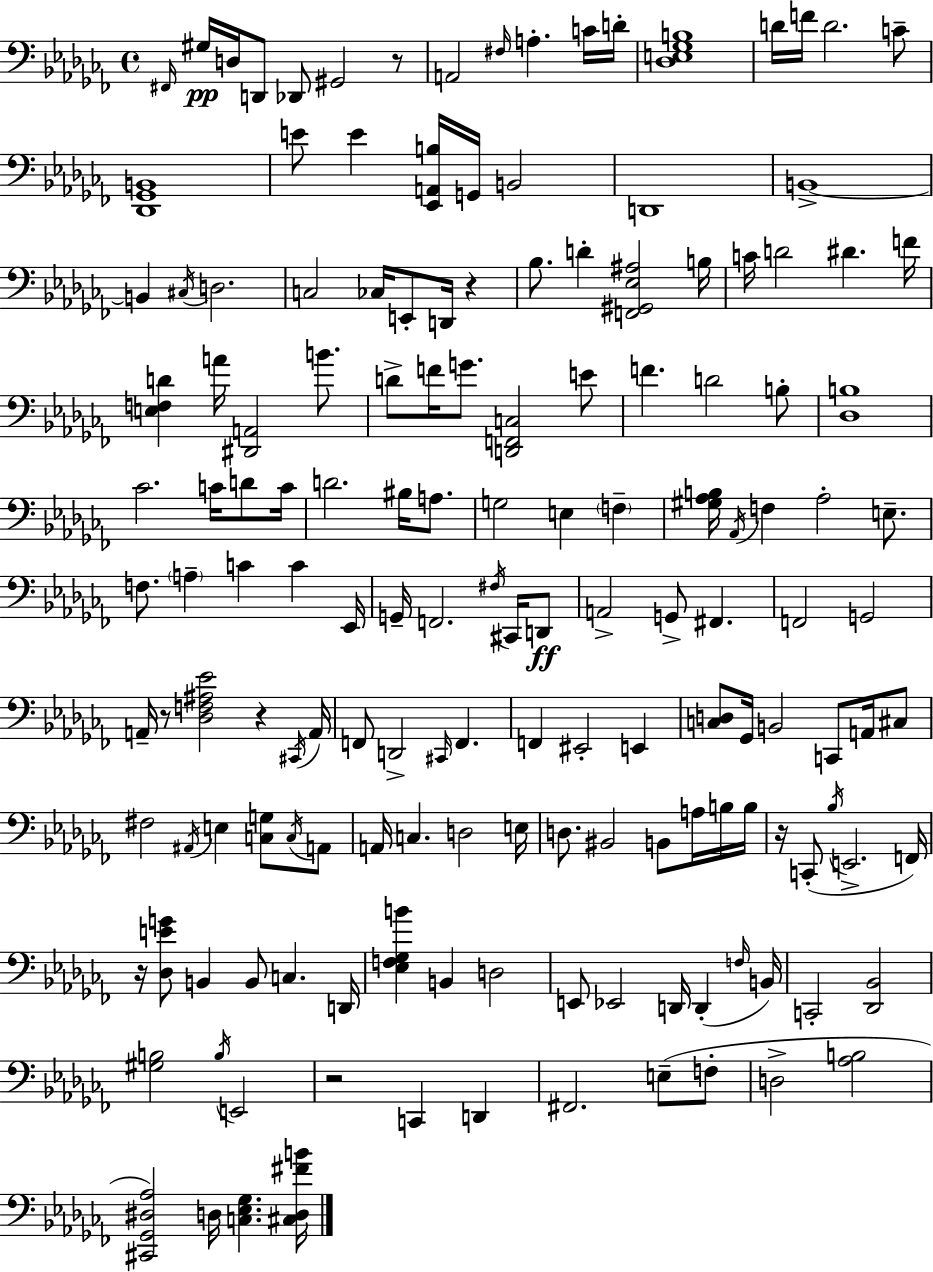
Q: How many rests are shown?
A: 7